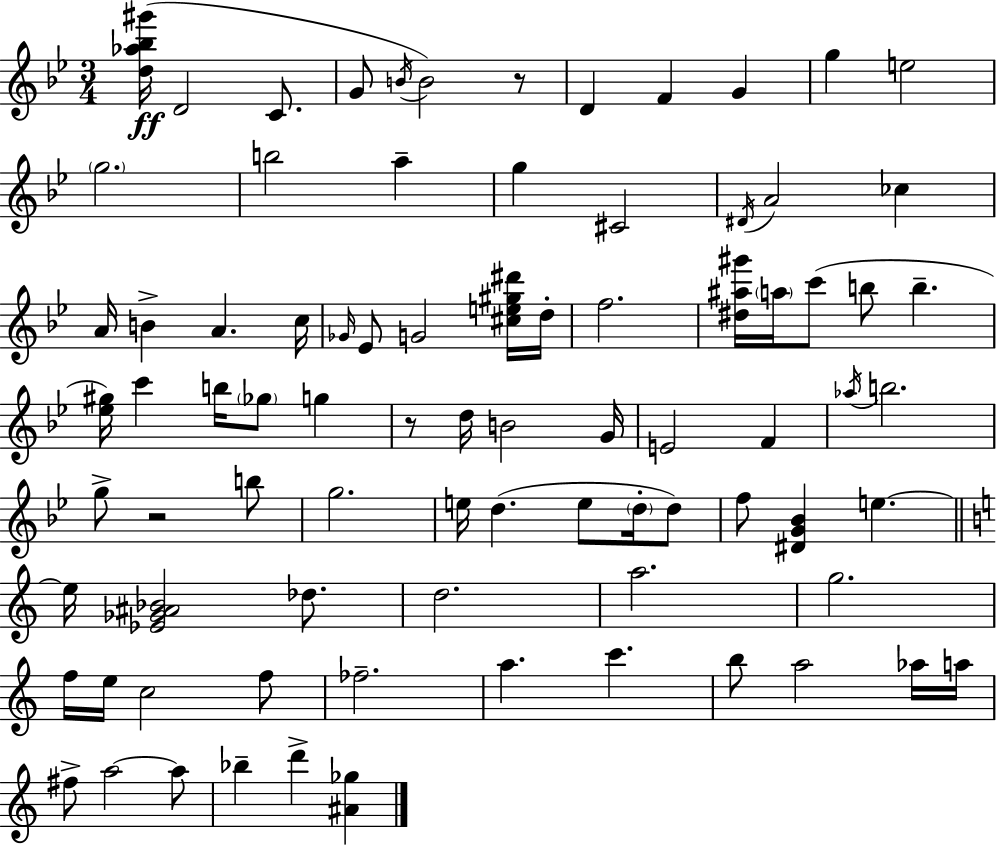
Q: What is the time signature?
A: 3/4